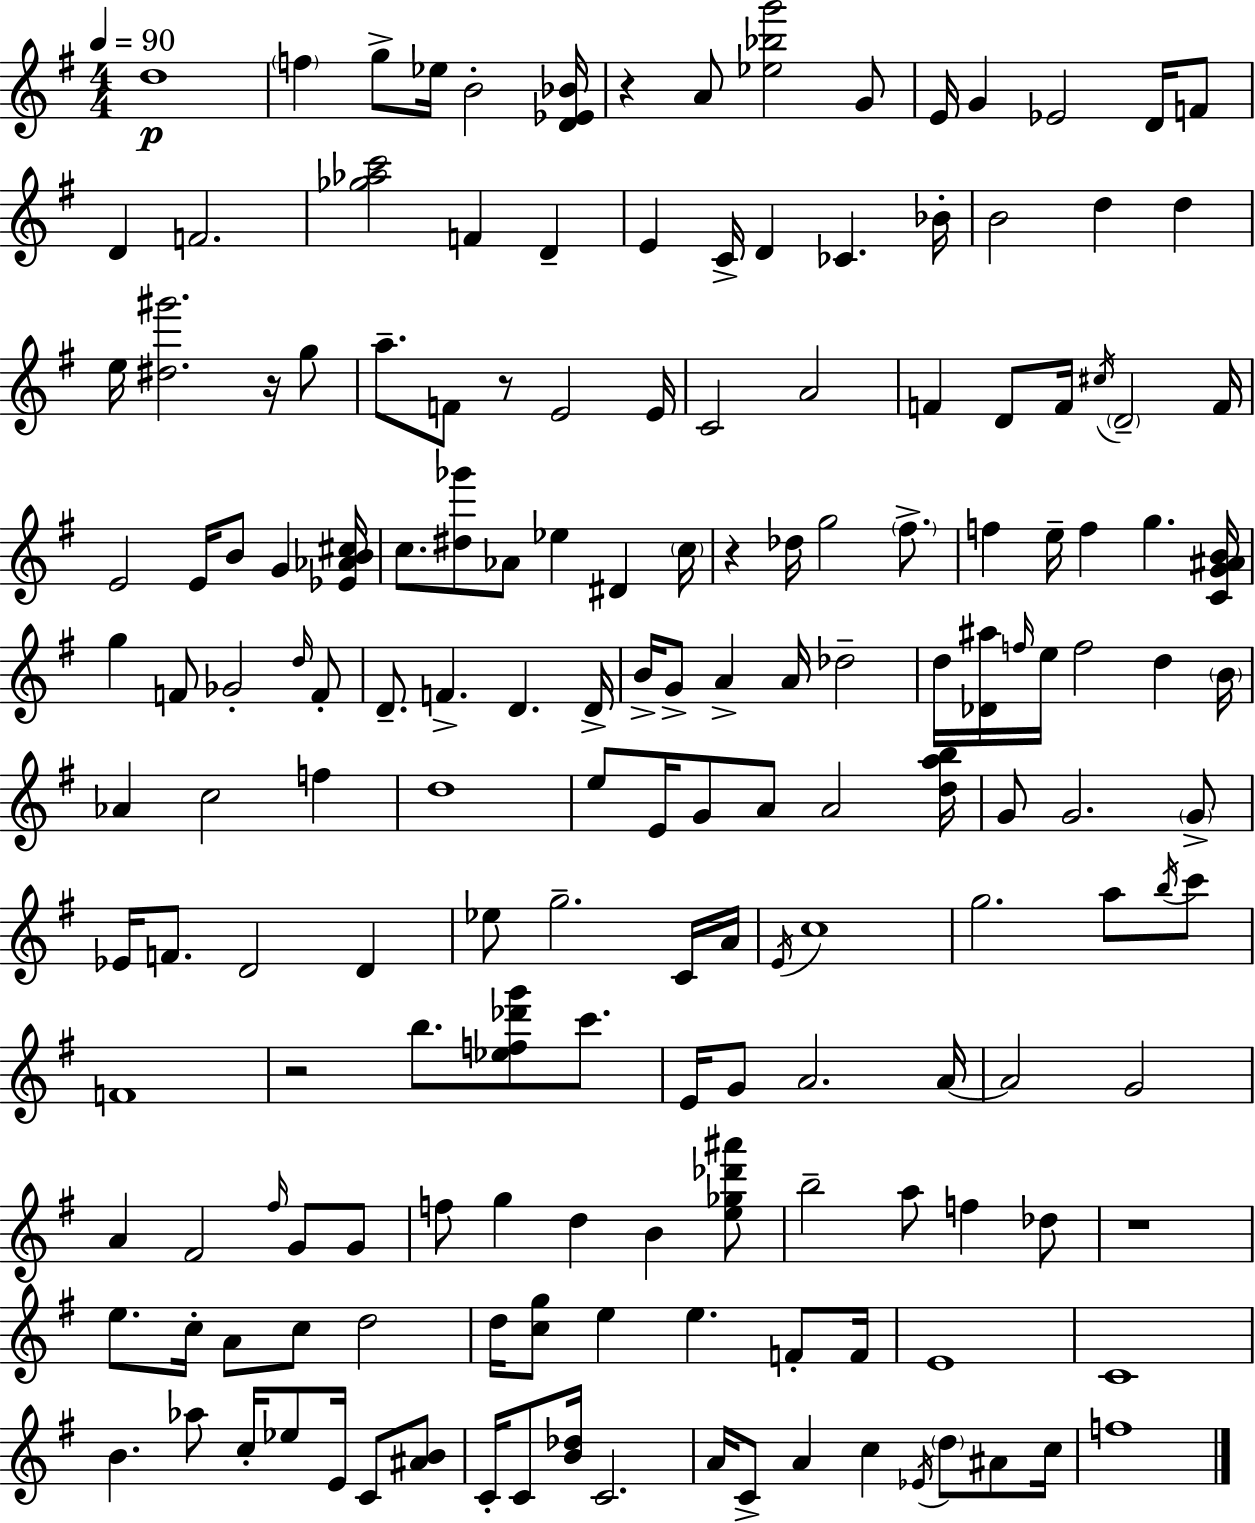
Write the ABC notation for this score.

X:1
T:
M:4/4
L:1/8
Q:1/4=90
K:Em
!p!d8 | =f2 !accent!g _e/2 .B4 [D_E_B]/2 | z2 A [_e_bg']4 G | E/2 G2 _E4 D/2 =F |
D2 =F6 | [_g_ac']4 =F2 !tenuto!D2 | E2 !accent!C/2 D2 _C3 ._B/2 | B4 d2 d2 |
e/2 [^d^g']6 z/2 =g | !tenuto!a3/2 =F z E4 E/2 | C4 A4 | =F2 D =F/2 {/^c/2} !tenuto!D4 =F/2 |
E4 E/2 B G2 [_E_AB^c]/2 | c3/2 [^d_g'] _A _e2 ^D2 c/2 | z2 _d/2 g4 !accent!f3/2 | =f2 !tenuto!e/2 =f2 g3 [CG^AB]/2 |
g2 =F ._G4 {d/2} .=F | !tenuto!D3/2 !accent!=F3 D3 !accent!D/2 | !accent!B/2 !accent!G !accent!A2 A/2 !tenuto!_d4 | d/2 [_D^a]/2 {=f/2} e/2 =f4 =d2 B/2 |
_A2 c4 =f2 | d8 | e E/2 G A A4 [dab]/2 | G G6 !accent!G |
_E/2 =F3/2 D4 D2 | _e !tenuto!g6 C/2 A/2 | {/E/2} c8 | g6 a {/b/2} c' |
=F8 | z4 b3/2 [_e=f_d'g'] c'3/2 | E/2 G A6 A/2- | A4 G4 |
A2 F4 {f/2} G G | =f g2 d2 B2 [e_g_d'^a'] | !tenuto!b4 a =f2 _d | z8 |
e3/2 .c/2 A c d4 | d/2 [cg] e2 e3 .=F =F/2 | E8 | C8 |
B3 _a .c/2 _e =E/2 C [^AB] | .C/2 C [B_d]/2 C6 | A/2 !accent!C A2 c2 {/_E/2} d ^A c/2 | =f8 |]